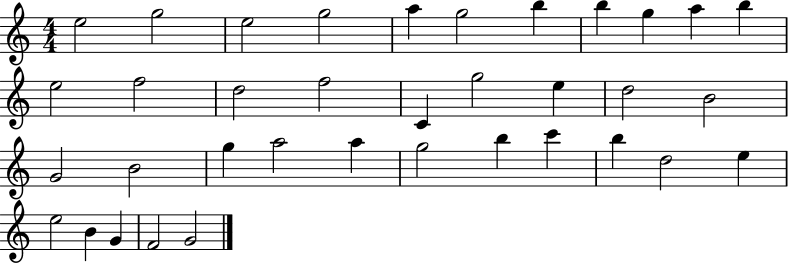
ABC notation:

X:1
T:
M:4/4
L:1/8
K:C
e4 g4 | e4 g4 | a2 g4 b2 | b2 g2 a2 b2 |
e4 f4 | d4 f4 | C2 g4 e2 | d4 B4 |
G4 B4 | g2 a4 a2 | g4 b2 c'2 | b2 d4 e2 |
e4 B2 G2 | F4 G4 |]